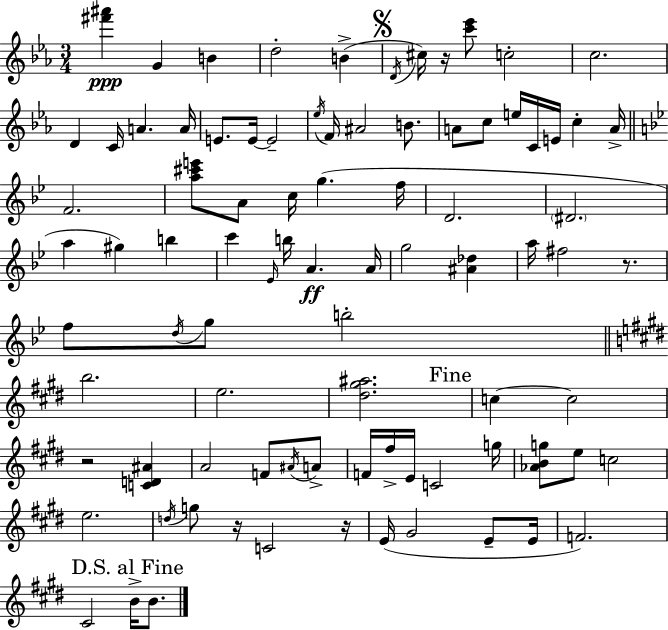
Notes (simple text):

[F#6,A#6]/q G4/q B4/q D5/h B4/q {D4/s} C#5/s R/s [C6,Eb6]/e C5/h C5/h. D4/q C4/s A4/q. A4/s E4/e. E4/s E4/h {Eb5/s} F4/s A#4/h B4/e. A4/e C5/e E5/s C4/s E4/s C5/q A4/s F4/h. [A5,C#6,E6]/e A4/e C5/s G5/q. F5/s D4/h. D#4/h. A5/q G#5/q B5/q C6/q {Eb4/s} B5/s A4/q. A4/s G5/h [A#4,Db5]/q A5/s F#5/h R/e. F5/e {D5/s} G5/e B5/h B5/h. E5/h. [D#5,G#5,A#5]/h. C5/q C5/h R/h [C4,D4,A#4]/q A4/h F4/e {A#4/s} A4/e F4/s F#5/s E4/s C4/h G5/s [Ab4,B4,G5]/e E5/e C5/h E5/h. {D5/s} G5/e R/s C4/h R/s E4/s G#4/h E4/e E4/s F4/h. C#4/h B4/s B4/e.